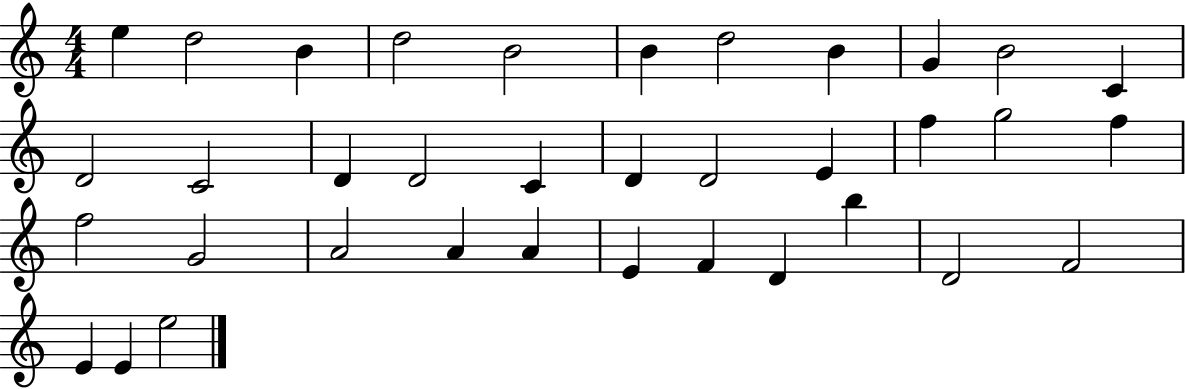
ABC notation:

X:1
T:
M:4/4
L:1/8
K:C
e2 d4 B2 | d4 B4 | B2 d4 B2 | G2 B4 C2 |
D4 C4 | D2 D4 C2 | D2 D4 E2 | f2 g4 f2 |
f4 G4 | A4 A2 A2 | E2 F2 D2 b2 | D4 F4 |
E2 E2 e4 |]